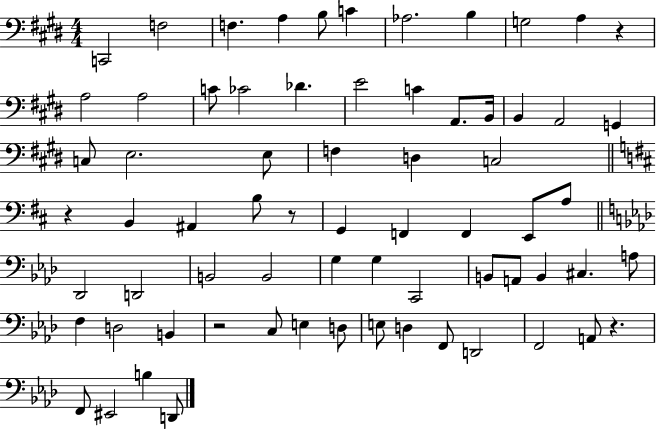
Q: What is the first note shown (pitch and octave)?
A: C2